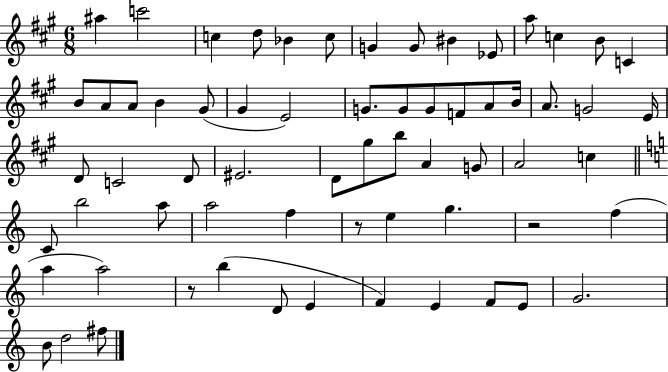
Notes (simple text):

A#5/q C6/h C5/q D5/e Bb4/q C5/e G4/q G4/e B#4/q Eb4/e A5/e C5/q B4/e C4/q B4/e A4/e A4/e B4/q G#4/e G#4/q E4/h G4/e. G4/e G4/e F4/e A4/e B4/s A4/e. G4/h E4/s D4/e C4/h D4/e E#4/h. D4/e G#5/e B5/e A4/q G4/e A4/h C5/q C4/e B5/h A5/e A5/h F5/q R/e E5/q G5/q. R/h F5/q A5/q A5/h R/e B5/q D4/e E4/q F4/q E4/q F4/e E4/e G4/h. B4/e D5/h F#5/e